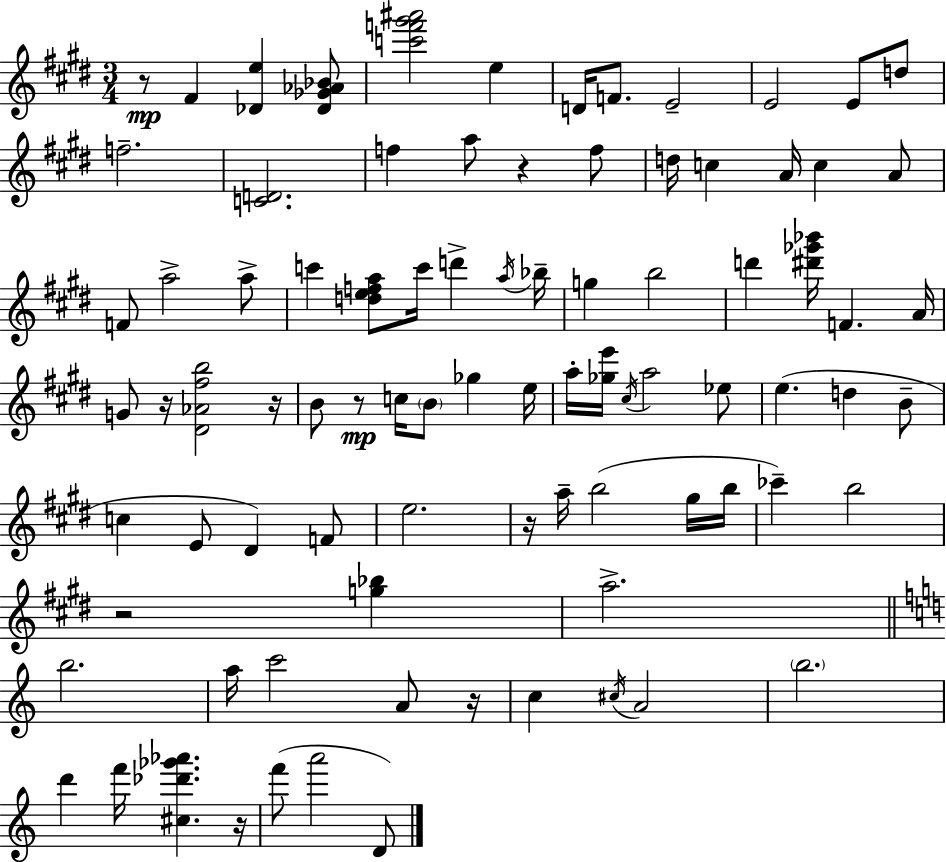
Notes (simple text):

R/e F#4/q [Db4,E5]/q [Db4,Gb4,Ab4,Bb4]/e [C6,F6,G#6,A#6]/h E5/q D4/s F4/e. E4/h E4/h E4/e D5/e F5/h. [C4,D4]/h. F5/q A5/e R/q F5/e D5/s C5/q A4/s C5/q A4/e F4/e A5/h A5/e C6/q [D5,E5,F5,A5]/e C6/s D6/q {A5/s} Bb5/s G5/q B5/h D6/q [D#6,Gb6,Bb6]/s F4/q. A4/s G4/e R/s [D#4,Ab4,F#5,B5]/h R/s B4/e R/e C5/s B4/e Gb5/q E5/s A5/s [Gb5,E6]/s {C#5/s} A5/h Eb5/e E5/q. D5/q B4/e C5/q E4/e D#4/q F4/e E5/h. R/s A5/s B5/h G#5/s B5/s Cb6/q B5/h R/h [G5,Bb5]/q A5/h. B5/h. A5/s C6/h A4/e R/s C5/q {C#5/s} A4/h B5/h. D6/q F6/s [C#5,Db6,Gb6,Ab6]/q. R/s F6/e A6/h D4/e